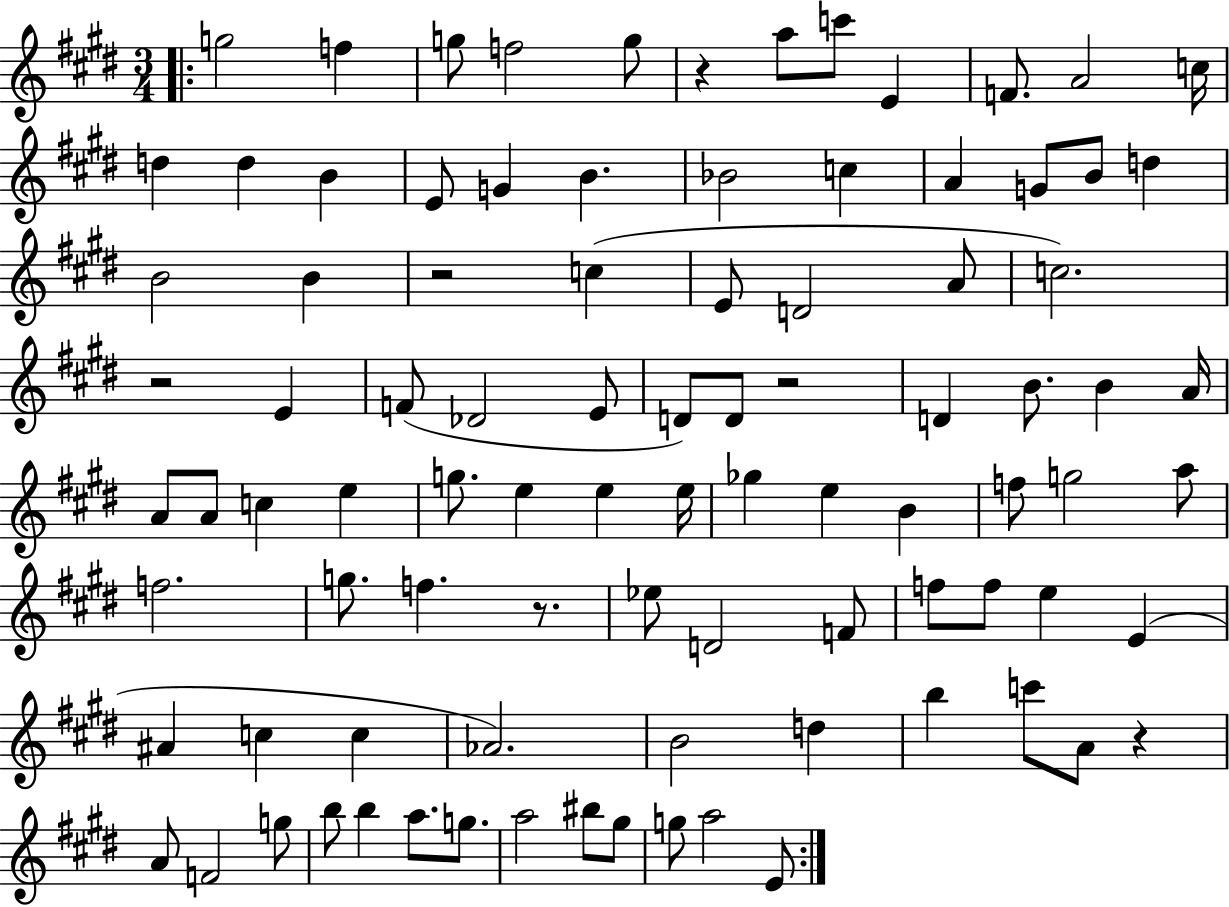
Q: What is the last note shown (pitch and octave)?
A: E4